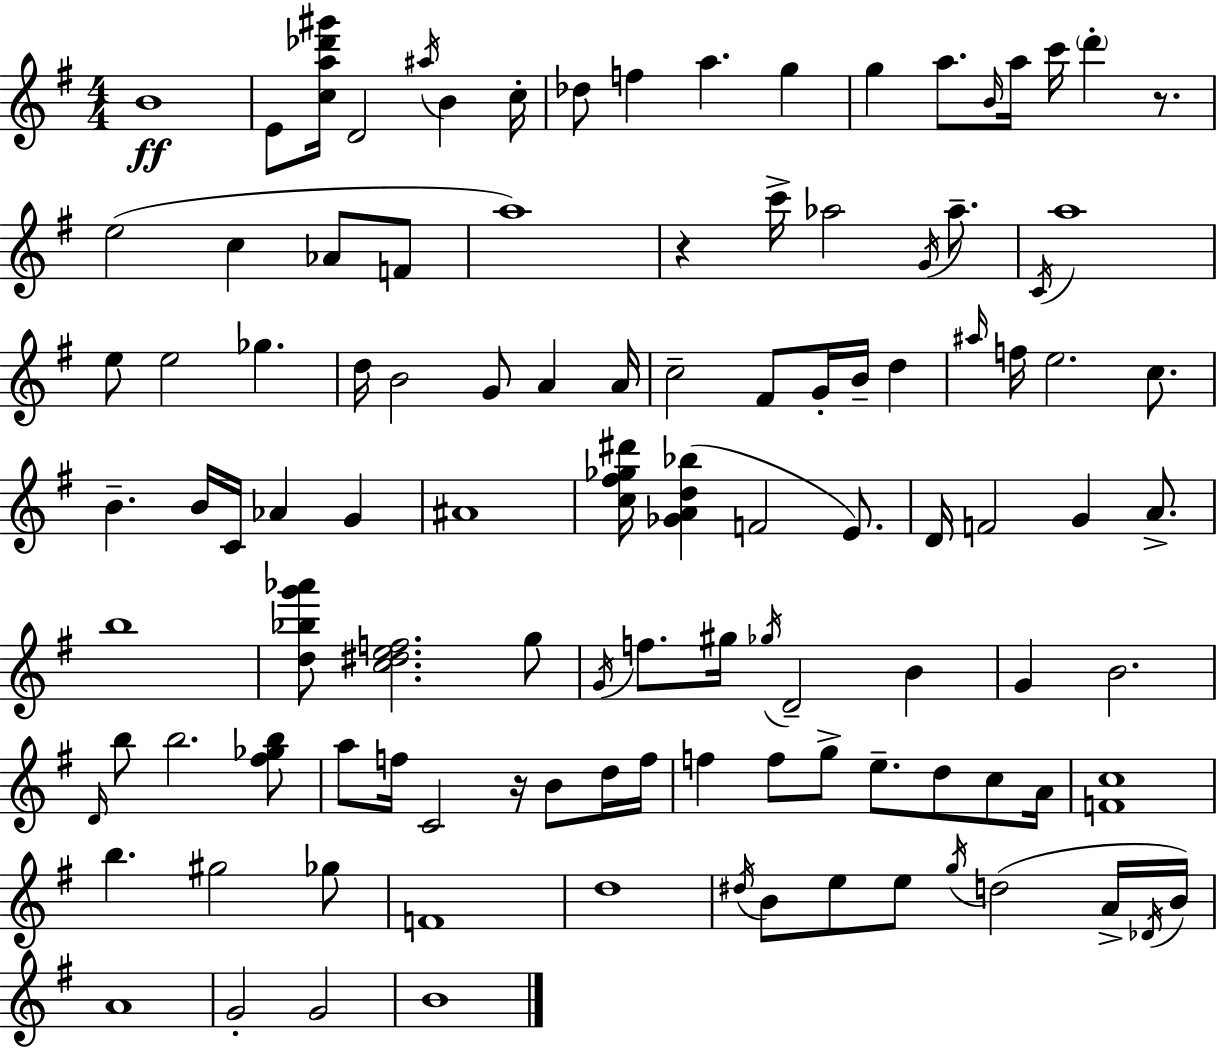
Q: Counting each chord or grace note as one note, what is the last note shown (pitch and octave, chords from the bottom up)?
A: B4